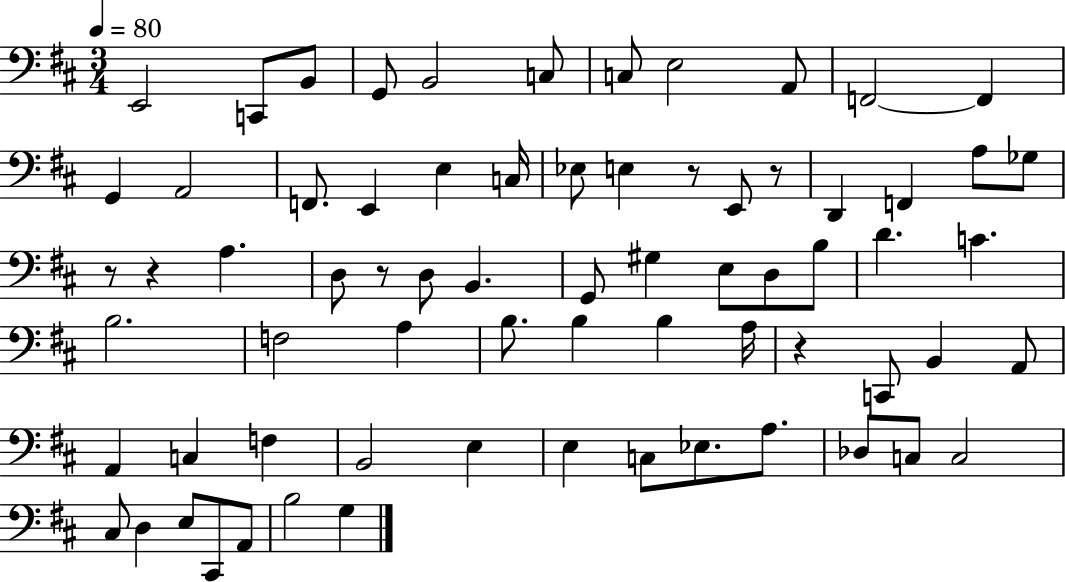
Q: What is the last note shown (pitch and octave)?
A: G3